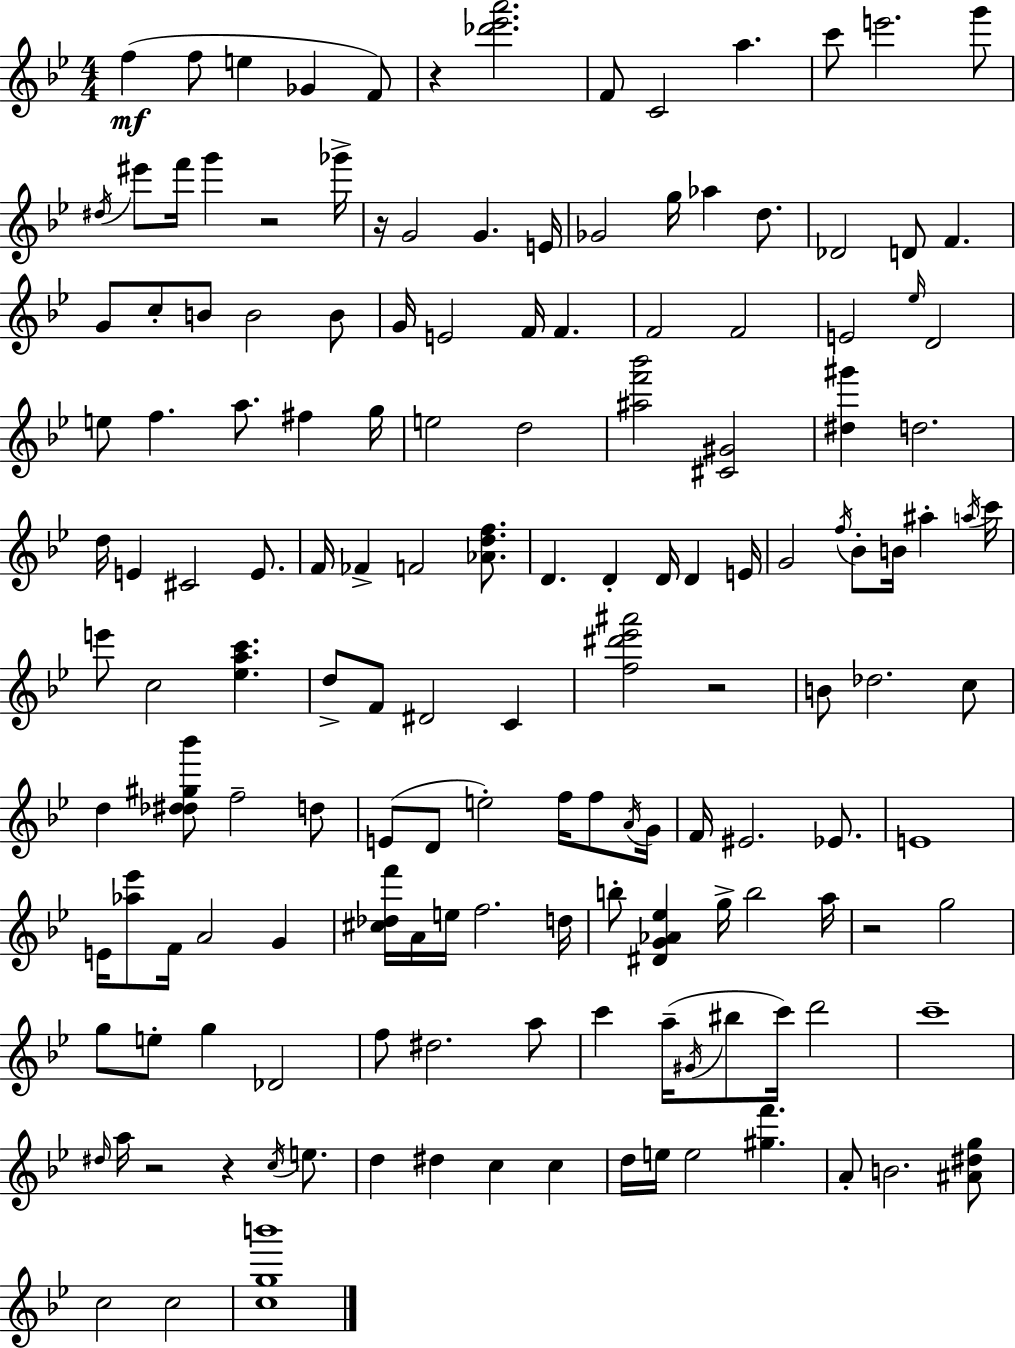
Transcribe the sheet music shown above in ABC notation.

X:1
T:
M:4/4
L:1/8
K:Gm
(!mf!f2 f =e2 _G2 F) | z2 [_d'e'a']6 | F C4 a3 | c' =e'6 g' |
{/^d/2} ^e' f'/2 g'2 z4 !accent!_g'/2 | z/2 G4 G3 =E/2 | _G4 =g/2 _a2 d3/2 | _D4 =D F3 |
G .c =B =B4 =B | G/2 =E4 F/2 F3 | F4 F4 | =E4 {_e/2} D4 |
=e f3 a3/2 ^f2 g/2 | =e4 d4 | [^af'b']4 [^C^G]4 | [^d^g']2 =d6 |
d/2 =E2 ^C4 =E3/2 | F/2 !accent!_F2 =F4 [_Ad=f]3/2 | D3 .D2 D/2 D2 =E/2 | G4 {/f/2} .B =B/2 .^a2 {/=a/2} c'/2 |
=e' c4 [_eac']3 | !accent!d F ^D4 C2 | [f^d'e'^a']4 z4 | =B _d6 c |
d2 [_d^d^gb'] !tenuto!f4 =d | (=E D .=e4) f/2 f {/A/2} G/2 | F/2 ^E6 _E3/2 | =E8 |
=E/2 [_a_e'] F/2 =A4 G2 | [^c_df']/2 A/2 =e/2 f6 =d/2 | .=b [^DG_Ae]2 !accent!g/2 =b4 =a/2 | z4 g4 |
g .=e g2 _D4 | f ^d6 a | c'2 (!tenuto!a/2 {/^G/2} ^b c'/2) d'4 | !tenuto!c'8 |
{^d/2} a/2 z4 z2 {/c/2} =e3/2 | d2 ^d2 c2 c2 | d/2 =e/2 =e4 [^gf']3 | .A =B6 [^A^dg] |
c4 c4 | [cg=b']8 |]